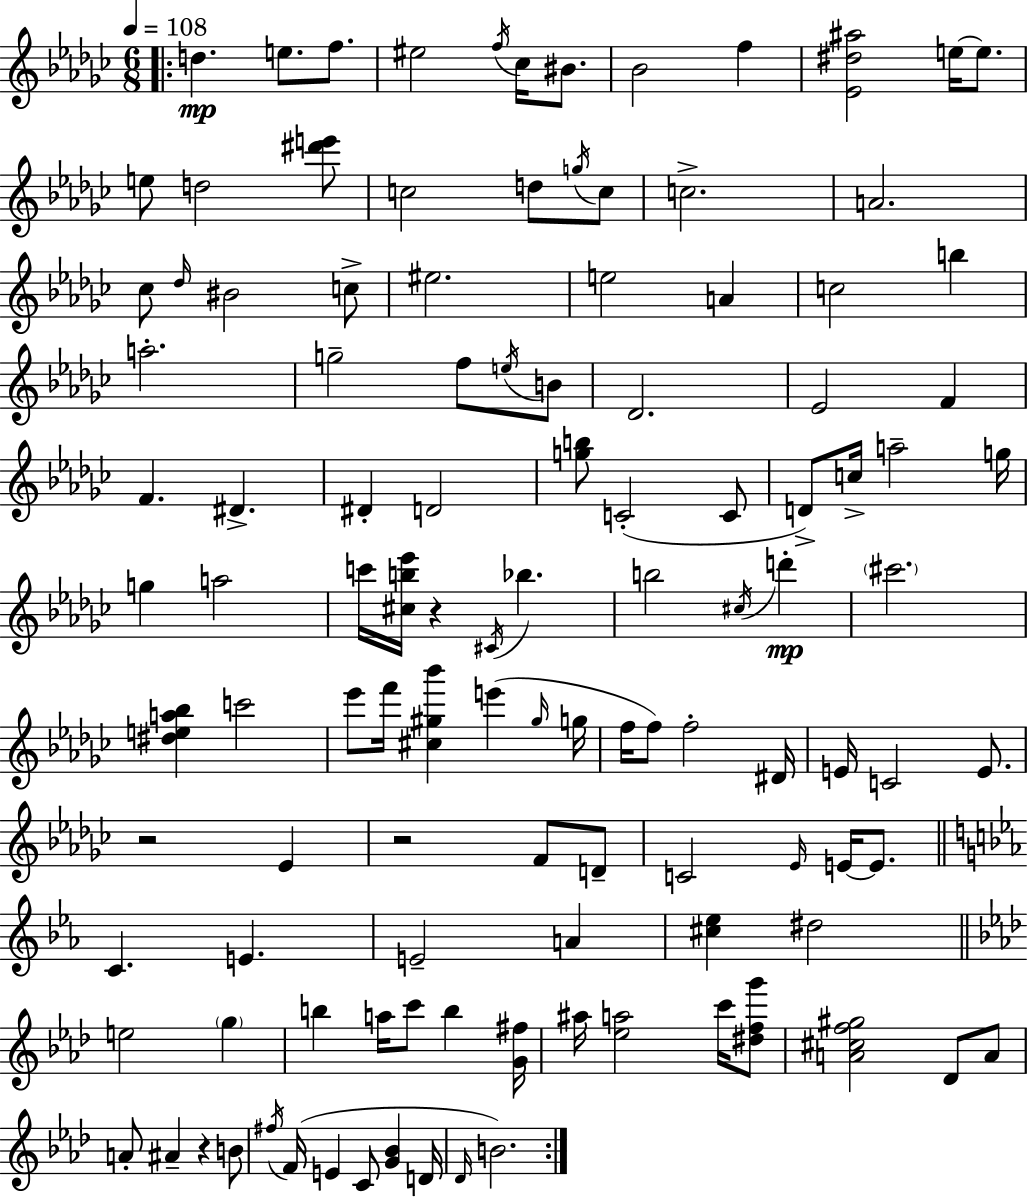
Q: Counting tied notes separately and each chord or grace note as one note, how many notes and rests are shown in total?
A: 116